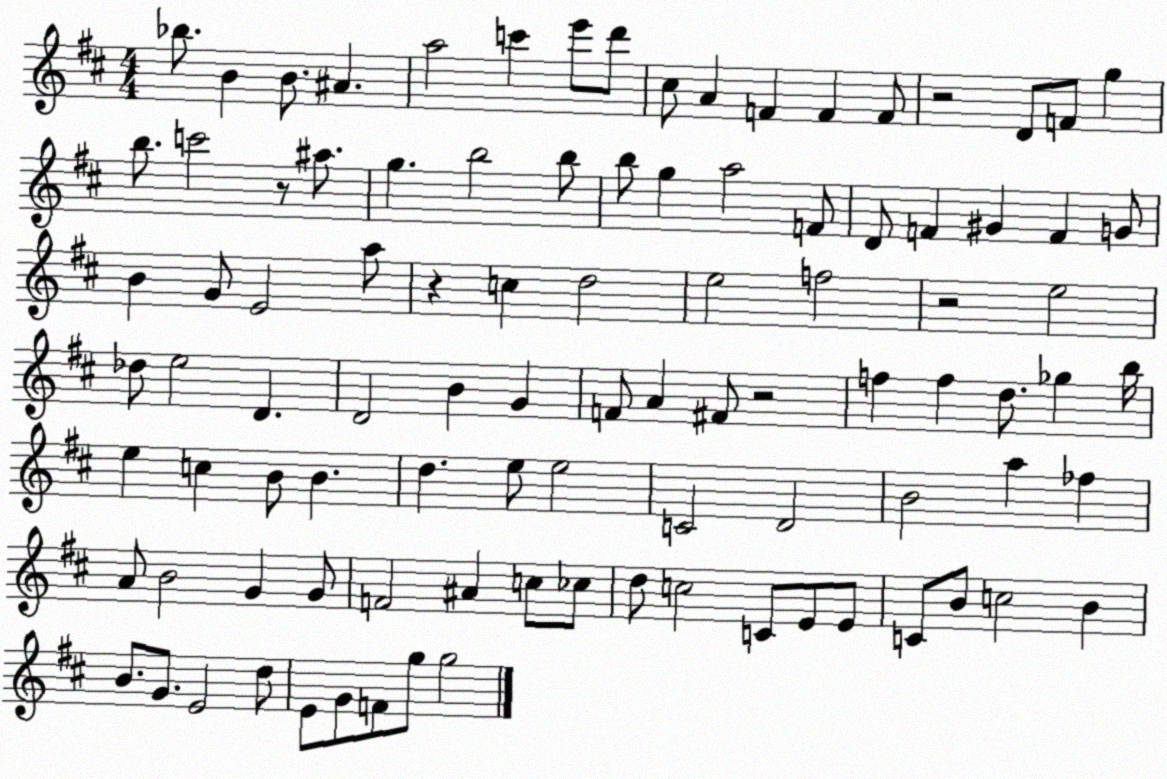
X:1
T:
M:4/4
L:1/8
K:D
_b3/2 =B2 =B3/2 ^A3 | a4 =c'2 e' d' | c A2 =F2 =F2 =F | z4 D =F g2 |
b3/2 =c'4 z ^a3/2 | g3 b4 b | b g2 a4 =F | D =F2 ^G2 =F2 =G |
B2 G E4 a | z2 =c2 d4 | e4 =f4 | z4 e4 |
_d e4 =D3 | D4 B2 G2 | =F A2 ^F z4 | =f2 =f2 d3/2 _g2 b/2 |
e2 =c2 B B3 | d3 e e4 | =C4 D4 | B4 a2 _f2 |
A B4 G2 G | =F4 ^A2 =c _c | d =c4 =C E E | =C B =c4 B2 |
B3/2 G3/2 E4 d | E G =F g g4 |]